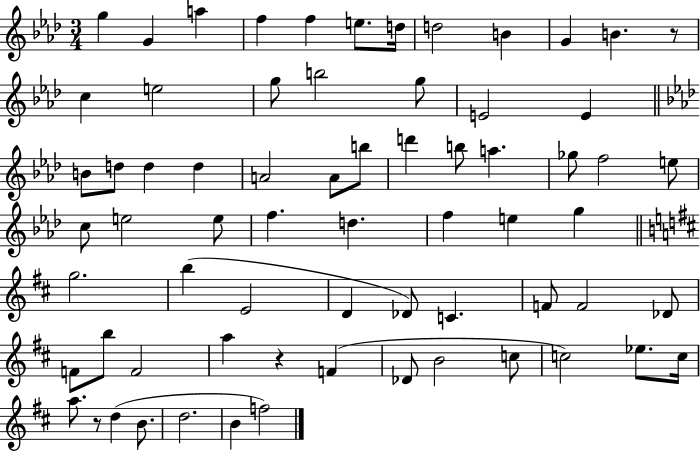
G5/q G4/q A5/q F5/q F5/q E5/e. D5/s D5/h B4/q G4/q B4/q. R/e C5/q E5/h G5/e B5/h G5/e E4/h E4/q B4/e D5/e D5/q D5/q A4/h A4/e B5/e D6/q B5/e A5/q. Gb5/e F5/h E5/e C5/e E5/h E5/e F5/q. D5/q. F5/q E5/q G5/q G5/h. B5/q E4/h D4/q Db4/e C4/q. F4/e F4/h Db4/e F4/e B5/e F4/h A5/q R/q F4/q Db4/e B4/h C5/e C5/h Eb5/e. C5/s A5/e. R/e D5/q B4/e. D5/h. B4/q F5/h